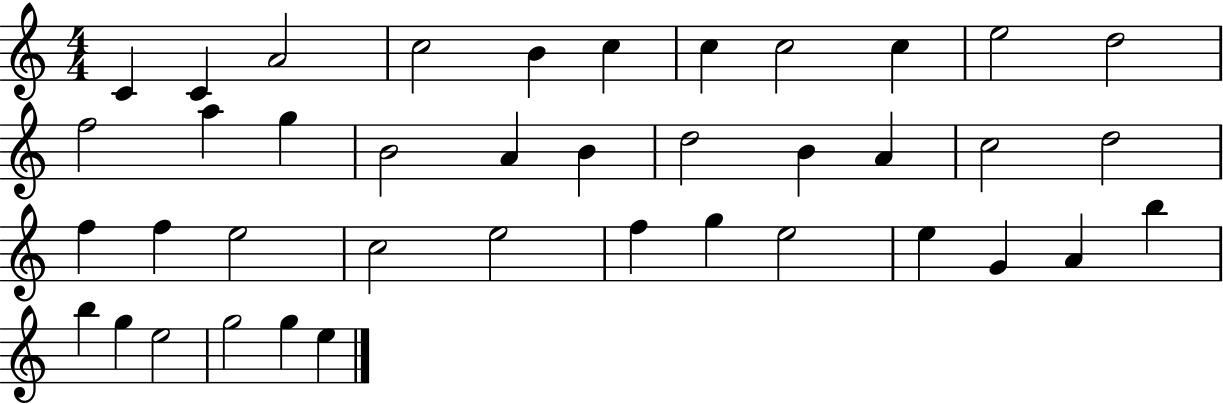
X:1
T:
M:4/4
L:1/8
K:C
C2 C2 A4 | c4 B2 c2 | c2 c4 c2 | e4 d4 |
f4 a2 g2 | B4 A2 B2 | d4 B2 A2 | c4 d4 |
f2 f2 e4 | c4 e4 | f2 g2 e4 | e2 G2 A2 b2 |
b2 g2 e4 | g4 g2 e2 |]